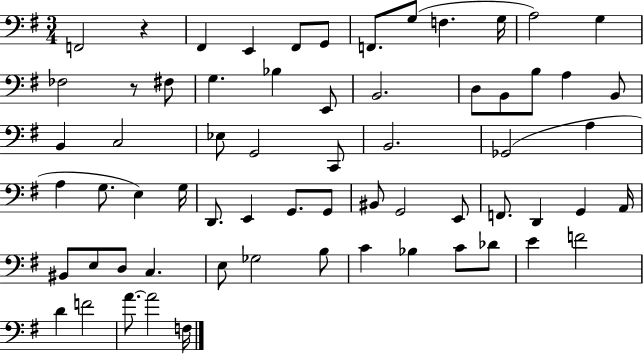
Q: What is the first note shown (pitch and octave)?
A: F2